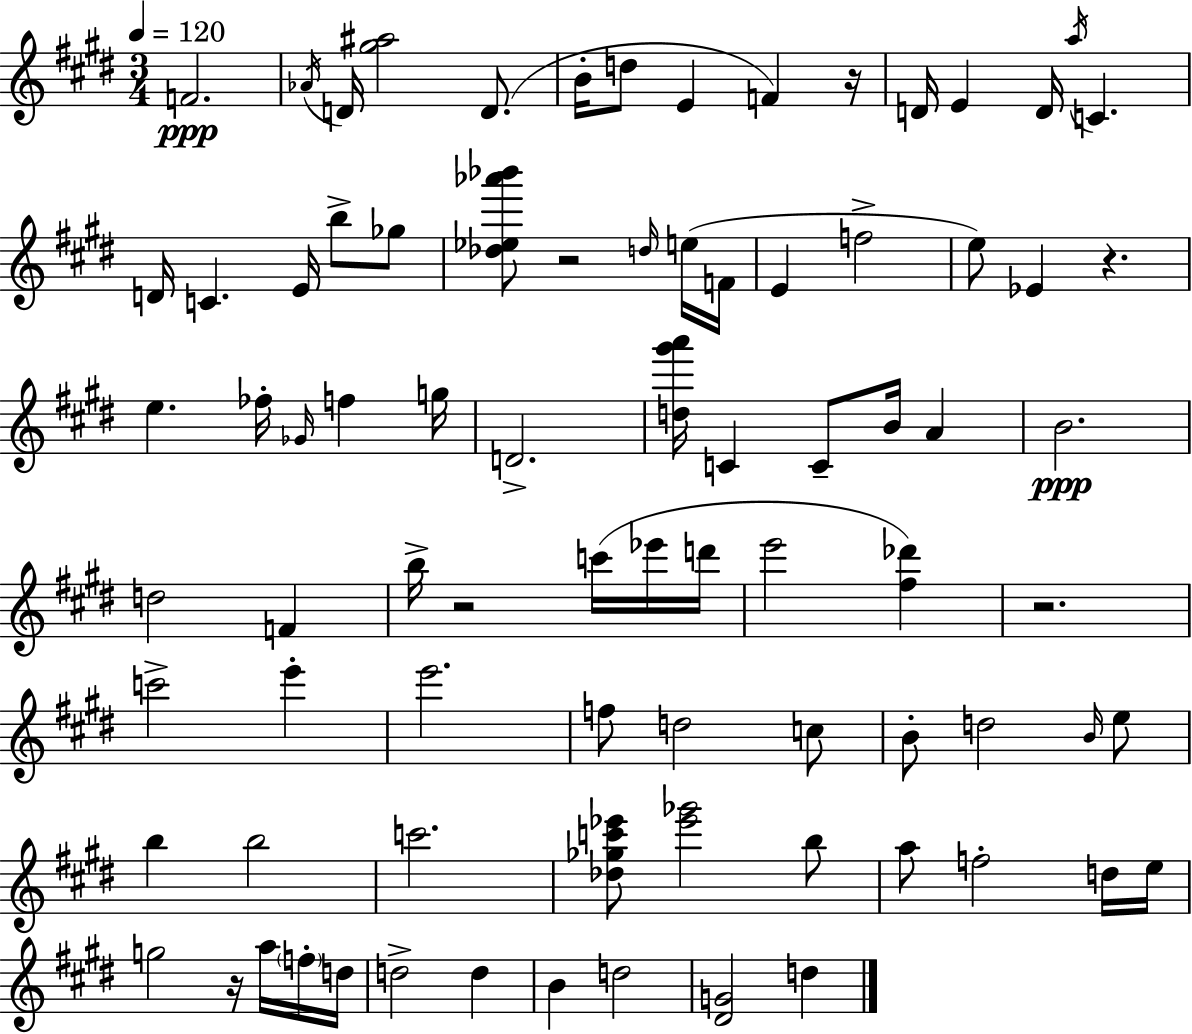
{
  \clef treble
  \numericTimeSignature
  \time 3/4
  \key e \major
  \tempo 4 = 120
  f'2.\ppp | \acciaccatura { aes'16 } d'16 <gis'' ais''>2 d'8.( | b'16-. d''8 e'4 f'4) r16 | d'16 e'4 d'16 \acciaccatura { a''16 } c'4. | \break d'16 c'4. e'16 b''8-> ges''8 | <des'' ees'' aes''' bes'''>8 r2 \grace { d''16 }( e''16 f'16 | e'4 f''2-> | e''8) ees'4 r4. | \break e''4. fes''16-. \grace { ges'16 } f''4 g''16 | d'2.-> | <d'' gis''' a'''>16 c'4 c'8-- b'16 a'4 | b'2.\ppp | \break d''2 f'4 | b''16-> r2 c'''16( ees'''16 d'''16 | e'''2 <fis'' des'''>4) | r2. | \break c'''2-> e'''4-. | e'''2. | f''8 d''2 c''8 | b'8-. d''2 \grace { b'16 } e''8 | \break b''4 b''2 | c'''2. | <des'' ges'' c''' ees'''>8 <ees''' ges'''>2 b''8 | a''8 f''2-. d''16 e''16 | \break g''2 r16 a''16 \parenthesize f''16-. d''16 | d''2-> d''4 | b'4 d''2 | <dis' g'>2 d''4 | \break \bar "|."
}